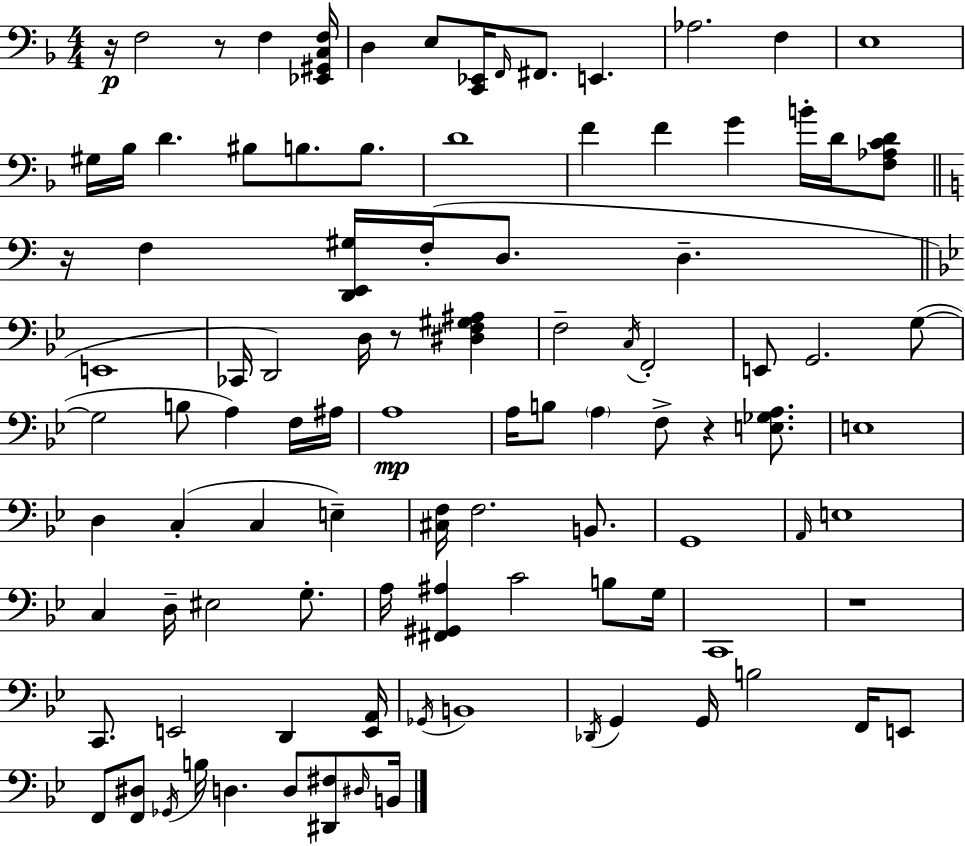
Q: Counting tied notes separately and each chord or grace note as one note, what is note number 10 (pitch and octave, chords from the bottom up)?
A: Ab3